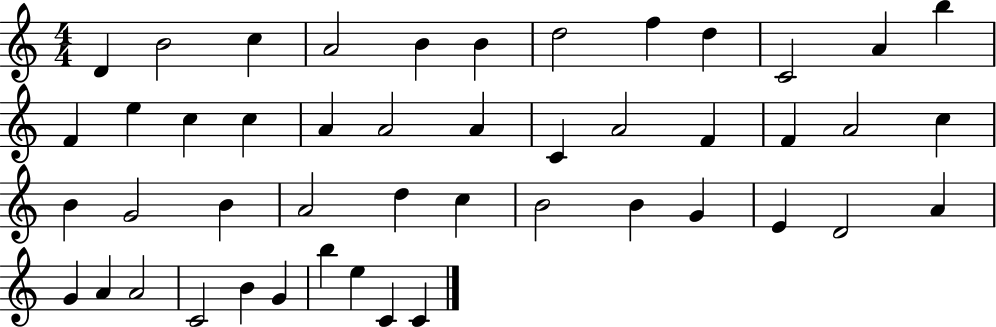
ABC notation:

X:1
T:
M:4/4
L:1/8
K:C
D2 B4 c2 | A4 B2 B2 | d4 f2 d2 | C4 A2 b2 |
F2 e2 c2 c2 | A2 A4 A2 | C2 A4 F2 | F2 A4 c2 |
B2 G4 B2 | A4 d2 c2 | B4 B2 G2 | E2 D4 A2 |
G2 A2 A4 | C4 B2 G2 | b2 e2 C2 C2 |]